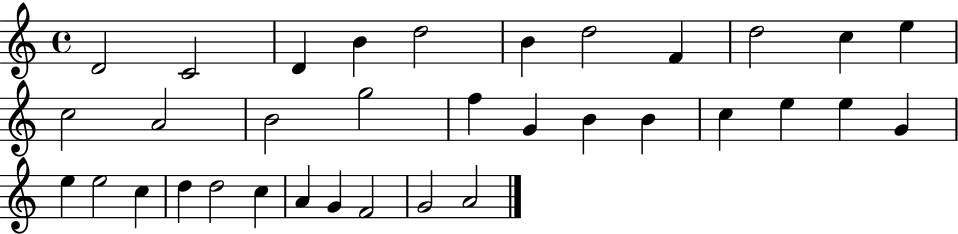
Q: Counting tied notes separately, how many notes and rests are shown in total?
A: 34